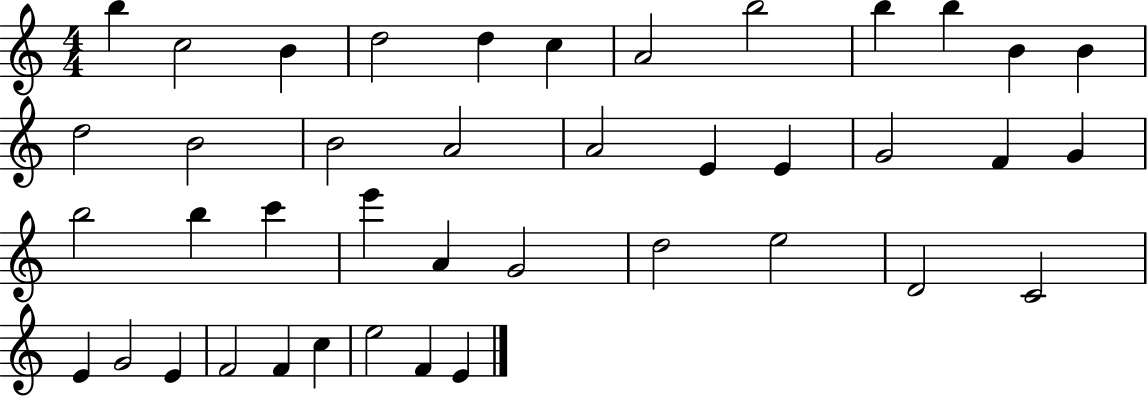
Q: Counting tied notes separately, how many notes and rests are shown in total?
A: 41